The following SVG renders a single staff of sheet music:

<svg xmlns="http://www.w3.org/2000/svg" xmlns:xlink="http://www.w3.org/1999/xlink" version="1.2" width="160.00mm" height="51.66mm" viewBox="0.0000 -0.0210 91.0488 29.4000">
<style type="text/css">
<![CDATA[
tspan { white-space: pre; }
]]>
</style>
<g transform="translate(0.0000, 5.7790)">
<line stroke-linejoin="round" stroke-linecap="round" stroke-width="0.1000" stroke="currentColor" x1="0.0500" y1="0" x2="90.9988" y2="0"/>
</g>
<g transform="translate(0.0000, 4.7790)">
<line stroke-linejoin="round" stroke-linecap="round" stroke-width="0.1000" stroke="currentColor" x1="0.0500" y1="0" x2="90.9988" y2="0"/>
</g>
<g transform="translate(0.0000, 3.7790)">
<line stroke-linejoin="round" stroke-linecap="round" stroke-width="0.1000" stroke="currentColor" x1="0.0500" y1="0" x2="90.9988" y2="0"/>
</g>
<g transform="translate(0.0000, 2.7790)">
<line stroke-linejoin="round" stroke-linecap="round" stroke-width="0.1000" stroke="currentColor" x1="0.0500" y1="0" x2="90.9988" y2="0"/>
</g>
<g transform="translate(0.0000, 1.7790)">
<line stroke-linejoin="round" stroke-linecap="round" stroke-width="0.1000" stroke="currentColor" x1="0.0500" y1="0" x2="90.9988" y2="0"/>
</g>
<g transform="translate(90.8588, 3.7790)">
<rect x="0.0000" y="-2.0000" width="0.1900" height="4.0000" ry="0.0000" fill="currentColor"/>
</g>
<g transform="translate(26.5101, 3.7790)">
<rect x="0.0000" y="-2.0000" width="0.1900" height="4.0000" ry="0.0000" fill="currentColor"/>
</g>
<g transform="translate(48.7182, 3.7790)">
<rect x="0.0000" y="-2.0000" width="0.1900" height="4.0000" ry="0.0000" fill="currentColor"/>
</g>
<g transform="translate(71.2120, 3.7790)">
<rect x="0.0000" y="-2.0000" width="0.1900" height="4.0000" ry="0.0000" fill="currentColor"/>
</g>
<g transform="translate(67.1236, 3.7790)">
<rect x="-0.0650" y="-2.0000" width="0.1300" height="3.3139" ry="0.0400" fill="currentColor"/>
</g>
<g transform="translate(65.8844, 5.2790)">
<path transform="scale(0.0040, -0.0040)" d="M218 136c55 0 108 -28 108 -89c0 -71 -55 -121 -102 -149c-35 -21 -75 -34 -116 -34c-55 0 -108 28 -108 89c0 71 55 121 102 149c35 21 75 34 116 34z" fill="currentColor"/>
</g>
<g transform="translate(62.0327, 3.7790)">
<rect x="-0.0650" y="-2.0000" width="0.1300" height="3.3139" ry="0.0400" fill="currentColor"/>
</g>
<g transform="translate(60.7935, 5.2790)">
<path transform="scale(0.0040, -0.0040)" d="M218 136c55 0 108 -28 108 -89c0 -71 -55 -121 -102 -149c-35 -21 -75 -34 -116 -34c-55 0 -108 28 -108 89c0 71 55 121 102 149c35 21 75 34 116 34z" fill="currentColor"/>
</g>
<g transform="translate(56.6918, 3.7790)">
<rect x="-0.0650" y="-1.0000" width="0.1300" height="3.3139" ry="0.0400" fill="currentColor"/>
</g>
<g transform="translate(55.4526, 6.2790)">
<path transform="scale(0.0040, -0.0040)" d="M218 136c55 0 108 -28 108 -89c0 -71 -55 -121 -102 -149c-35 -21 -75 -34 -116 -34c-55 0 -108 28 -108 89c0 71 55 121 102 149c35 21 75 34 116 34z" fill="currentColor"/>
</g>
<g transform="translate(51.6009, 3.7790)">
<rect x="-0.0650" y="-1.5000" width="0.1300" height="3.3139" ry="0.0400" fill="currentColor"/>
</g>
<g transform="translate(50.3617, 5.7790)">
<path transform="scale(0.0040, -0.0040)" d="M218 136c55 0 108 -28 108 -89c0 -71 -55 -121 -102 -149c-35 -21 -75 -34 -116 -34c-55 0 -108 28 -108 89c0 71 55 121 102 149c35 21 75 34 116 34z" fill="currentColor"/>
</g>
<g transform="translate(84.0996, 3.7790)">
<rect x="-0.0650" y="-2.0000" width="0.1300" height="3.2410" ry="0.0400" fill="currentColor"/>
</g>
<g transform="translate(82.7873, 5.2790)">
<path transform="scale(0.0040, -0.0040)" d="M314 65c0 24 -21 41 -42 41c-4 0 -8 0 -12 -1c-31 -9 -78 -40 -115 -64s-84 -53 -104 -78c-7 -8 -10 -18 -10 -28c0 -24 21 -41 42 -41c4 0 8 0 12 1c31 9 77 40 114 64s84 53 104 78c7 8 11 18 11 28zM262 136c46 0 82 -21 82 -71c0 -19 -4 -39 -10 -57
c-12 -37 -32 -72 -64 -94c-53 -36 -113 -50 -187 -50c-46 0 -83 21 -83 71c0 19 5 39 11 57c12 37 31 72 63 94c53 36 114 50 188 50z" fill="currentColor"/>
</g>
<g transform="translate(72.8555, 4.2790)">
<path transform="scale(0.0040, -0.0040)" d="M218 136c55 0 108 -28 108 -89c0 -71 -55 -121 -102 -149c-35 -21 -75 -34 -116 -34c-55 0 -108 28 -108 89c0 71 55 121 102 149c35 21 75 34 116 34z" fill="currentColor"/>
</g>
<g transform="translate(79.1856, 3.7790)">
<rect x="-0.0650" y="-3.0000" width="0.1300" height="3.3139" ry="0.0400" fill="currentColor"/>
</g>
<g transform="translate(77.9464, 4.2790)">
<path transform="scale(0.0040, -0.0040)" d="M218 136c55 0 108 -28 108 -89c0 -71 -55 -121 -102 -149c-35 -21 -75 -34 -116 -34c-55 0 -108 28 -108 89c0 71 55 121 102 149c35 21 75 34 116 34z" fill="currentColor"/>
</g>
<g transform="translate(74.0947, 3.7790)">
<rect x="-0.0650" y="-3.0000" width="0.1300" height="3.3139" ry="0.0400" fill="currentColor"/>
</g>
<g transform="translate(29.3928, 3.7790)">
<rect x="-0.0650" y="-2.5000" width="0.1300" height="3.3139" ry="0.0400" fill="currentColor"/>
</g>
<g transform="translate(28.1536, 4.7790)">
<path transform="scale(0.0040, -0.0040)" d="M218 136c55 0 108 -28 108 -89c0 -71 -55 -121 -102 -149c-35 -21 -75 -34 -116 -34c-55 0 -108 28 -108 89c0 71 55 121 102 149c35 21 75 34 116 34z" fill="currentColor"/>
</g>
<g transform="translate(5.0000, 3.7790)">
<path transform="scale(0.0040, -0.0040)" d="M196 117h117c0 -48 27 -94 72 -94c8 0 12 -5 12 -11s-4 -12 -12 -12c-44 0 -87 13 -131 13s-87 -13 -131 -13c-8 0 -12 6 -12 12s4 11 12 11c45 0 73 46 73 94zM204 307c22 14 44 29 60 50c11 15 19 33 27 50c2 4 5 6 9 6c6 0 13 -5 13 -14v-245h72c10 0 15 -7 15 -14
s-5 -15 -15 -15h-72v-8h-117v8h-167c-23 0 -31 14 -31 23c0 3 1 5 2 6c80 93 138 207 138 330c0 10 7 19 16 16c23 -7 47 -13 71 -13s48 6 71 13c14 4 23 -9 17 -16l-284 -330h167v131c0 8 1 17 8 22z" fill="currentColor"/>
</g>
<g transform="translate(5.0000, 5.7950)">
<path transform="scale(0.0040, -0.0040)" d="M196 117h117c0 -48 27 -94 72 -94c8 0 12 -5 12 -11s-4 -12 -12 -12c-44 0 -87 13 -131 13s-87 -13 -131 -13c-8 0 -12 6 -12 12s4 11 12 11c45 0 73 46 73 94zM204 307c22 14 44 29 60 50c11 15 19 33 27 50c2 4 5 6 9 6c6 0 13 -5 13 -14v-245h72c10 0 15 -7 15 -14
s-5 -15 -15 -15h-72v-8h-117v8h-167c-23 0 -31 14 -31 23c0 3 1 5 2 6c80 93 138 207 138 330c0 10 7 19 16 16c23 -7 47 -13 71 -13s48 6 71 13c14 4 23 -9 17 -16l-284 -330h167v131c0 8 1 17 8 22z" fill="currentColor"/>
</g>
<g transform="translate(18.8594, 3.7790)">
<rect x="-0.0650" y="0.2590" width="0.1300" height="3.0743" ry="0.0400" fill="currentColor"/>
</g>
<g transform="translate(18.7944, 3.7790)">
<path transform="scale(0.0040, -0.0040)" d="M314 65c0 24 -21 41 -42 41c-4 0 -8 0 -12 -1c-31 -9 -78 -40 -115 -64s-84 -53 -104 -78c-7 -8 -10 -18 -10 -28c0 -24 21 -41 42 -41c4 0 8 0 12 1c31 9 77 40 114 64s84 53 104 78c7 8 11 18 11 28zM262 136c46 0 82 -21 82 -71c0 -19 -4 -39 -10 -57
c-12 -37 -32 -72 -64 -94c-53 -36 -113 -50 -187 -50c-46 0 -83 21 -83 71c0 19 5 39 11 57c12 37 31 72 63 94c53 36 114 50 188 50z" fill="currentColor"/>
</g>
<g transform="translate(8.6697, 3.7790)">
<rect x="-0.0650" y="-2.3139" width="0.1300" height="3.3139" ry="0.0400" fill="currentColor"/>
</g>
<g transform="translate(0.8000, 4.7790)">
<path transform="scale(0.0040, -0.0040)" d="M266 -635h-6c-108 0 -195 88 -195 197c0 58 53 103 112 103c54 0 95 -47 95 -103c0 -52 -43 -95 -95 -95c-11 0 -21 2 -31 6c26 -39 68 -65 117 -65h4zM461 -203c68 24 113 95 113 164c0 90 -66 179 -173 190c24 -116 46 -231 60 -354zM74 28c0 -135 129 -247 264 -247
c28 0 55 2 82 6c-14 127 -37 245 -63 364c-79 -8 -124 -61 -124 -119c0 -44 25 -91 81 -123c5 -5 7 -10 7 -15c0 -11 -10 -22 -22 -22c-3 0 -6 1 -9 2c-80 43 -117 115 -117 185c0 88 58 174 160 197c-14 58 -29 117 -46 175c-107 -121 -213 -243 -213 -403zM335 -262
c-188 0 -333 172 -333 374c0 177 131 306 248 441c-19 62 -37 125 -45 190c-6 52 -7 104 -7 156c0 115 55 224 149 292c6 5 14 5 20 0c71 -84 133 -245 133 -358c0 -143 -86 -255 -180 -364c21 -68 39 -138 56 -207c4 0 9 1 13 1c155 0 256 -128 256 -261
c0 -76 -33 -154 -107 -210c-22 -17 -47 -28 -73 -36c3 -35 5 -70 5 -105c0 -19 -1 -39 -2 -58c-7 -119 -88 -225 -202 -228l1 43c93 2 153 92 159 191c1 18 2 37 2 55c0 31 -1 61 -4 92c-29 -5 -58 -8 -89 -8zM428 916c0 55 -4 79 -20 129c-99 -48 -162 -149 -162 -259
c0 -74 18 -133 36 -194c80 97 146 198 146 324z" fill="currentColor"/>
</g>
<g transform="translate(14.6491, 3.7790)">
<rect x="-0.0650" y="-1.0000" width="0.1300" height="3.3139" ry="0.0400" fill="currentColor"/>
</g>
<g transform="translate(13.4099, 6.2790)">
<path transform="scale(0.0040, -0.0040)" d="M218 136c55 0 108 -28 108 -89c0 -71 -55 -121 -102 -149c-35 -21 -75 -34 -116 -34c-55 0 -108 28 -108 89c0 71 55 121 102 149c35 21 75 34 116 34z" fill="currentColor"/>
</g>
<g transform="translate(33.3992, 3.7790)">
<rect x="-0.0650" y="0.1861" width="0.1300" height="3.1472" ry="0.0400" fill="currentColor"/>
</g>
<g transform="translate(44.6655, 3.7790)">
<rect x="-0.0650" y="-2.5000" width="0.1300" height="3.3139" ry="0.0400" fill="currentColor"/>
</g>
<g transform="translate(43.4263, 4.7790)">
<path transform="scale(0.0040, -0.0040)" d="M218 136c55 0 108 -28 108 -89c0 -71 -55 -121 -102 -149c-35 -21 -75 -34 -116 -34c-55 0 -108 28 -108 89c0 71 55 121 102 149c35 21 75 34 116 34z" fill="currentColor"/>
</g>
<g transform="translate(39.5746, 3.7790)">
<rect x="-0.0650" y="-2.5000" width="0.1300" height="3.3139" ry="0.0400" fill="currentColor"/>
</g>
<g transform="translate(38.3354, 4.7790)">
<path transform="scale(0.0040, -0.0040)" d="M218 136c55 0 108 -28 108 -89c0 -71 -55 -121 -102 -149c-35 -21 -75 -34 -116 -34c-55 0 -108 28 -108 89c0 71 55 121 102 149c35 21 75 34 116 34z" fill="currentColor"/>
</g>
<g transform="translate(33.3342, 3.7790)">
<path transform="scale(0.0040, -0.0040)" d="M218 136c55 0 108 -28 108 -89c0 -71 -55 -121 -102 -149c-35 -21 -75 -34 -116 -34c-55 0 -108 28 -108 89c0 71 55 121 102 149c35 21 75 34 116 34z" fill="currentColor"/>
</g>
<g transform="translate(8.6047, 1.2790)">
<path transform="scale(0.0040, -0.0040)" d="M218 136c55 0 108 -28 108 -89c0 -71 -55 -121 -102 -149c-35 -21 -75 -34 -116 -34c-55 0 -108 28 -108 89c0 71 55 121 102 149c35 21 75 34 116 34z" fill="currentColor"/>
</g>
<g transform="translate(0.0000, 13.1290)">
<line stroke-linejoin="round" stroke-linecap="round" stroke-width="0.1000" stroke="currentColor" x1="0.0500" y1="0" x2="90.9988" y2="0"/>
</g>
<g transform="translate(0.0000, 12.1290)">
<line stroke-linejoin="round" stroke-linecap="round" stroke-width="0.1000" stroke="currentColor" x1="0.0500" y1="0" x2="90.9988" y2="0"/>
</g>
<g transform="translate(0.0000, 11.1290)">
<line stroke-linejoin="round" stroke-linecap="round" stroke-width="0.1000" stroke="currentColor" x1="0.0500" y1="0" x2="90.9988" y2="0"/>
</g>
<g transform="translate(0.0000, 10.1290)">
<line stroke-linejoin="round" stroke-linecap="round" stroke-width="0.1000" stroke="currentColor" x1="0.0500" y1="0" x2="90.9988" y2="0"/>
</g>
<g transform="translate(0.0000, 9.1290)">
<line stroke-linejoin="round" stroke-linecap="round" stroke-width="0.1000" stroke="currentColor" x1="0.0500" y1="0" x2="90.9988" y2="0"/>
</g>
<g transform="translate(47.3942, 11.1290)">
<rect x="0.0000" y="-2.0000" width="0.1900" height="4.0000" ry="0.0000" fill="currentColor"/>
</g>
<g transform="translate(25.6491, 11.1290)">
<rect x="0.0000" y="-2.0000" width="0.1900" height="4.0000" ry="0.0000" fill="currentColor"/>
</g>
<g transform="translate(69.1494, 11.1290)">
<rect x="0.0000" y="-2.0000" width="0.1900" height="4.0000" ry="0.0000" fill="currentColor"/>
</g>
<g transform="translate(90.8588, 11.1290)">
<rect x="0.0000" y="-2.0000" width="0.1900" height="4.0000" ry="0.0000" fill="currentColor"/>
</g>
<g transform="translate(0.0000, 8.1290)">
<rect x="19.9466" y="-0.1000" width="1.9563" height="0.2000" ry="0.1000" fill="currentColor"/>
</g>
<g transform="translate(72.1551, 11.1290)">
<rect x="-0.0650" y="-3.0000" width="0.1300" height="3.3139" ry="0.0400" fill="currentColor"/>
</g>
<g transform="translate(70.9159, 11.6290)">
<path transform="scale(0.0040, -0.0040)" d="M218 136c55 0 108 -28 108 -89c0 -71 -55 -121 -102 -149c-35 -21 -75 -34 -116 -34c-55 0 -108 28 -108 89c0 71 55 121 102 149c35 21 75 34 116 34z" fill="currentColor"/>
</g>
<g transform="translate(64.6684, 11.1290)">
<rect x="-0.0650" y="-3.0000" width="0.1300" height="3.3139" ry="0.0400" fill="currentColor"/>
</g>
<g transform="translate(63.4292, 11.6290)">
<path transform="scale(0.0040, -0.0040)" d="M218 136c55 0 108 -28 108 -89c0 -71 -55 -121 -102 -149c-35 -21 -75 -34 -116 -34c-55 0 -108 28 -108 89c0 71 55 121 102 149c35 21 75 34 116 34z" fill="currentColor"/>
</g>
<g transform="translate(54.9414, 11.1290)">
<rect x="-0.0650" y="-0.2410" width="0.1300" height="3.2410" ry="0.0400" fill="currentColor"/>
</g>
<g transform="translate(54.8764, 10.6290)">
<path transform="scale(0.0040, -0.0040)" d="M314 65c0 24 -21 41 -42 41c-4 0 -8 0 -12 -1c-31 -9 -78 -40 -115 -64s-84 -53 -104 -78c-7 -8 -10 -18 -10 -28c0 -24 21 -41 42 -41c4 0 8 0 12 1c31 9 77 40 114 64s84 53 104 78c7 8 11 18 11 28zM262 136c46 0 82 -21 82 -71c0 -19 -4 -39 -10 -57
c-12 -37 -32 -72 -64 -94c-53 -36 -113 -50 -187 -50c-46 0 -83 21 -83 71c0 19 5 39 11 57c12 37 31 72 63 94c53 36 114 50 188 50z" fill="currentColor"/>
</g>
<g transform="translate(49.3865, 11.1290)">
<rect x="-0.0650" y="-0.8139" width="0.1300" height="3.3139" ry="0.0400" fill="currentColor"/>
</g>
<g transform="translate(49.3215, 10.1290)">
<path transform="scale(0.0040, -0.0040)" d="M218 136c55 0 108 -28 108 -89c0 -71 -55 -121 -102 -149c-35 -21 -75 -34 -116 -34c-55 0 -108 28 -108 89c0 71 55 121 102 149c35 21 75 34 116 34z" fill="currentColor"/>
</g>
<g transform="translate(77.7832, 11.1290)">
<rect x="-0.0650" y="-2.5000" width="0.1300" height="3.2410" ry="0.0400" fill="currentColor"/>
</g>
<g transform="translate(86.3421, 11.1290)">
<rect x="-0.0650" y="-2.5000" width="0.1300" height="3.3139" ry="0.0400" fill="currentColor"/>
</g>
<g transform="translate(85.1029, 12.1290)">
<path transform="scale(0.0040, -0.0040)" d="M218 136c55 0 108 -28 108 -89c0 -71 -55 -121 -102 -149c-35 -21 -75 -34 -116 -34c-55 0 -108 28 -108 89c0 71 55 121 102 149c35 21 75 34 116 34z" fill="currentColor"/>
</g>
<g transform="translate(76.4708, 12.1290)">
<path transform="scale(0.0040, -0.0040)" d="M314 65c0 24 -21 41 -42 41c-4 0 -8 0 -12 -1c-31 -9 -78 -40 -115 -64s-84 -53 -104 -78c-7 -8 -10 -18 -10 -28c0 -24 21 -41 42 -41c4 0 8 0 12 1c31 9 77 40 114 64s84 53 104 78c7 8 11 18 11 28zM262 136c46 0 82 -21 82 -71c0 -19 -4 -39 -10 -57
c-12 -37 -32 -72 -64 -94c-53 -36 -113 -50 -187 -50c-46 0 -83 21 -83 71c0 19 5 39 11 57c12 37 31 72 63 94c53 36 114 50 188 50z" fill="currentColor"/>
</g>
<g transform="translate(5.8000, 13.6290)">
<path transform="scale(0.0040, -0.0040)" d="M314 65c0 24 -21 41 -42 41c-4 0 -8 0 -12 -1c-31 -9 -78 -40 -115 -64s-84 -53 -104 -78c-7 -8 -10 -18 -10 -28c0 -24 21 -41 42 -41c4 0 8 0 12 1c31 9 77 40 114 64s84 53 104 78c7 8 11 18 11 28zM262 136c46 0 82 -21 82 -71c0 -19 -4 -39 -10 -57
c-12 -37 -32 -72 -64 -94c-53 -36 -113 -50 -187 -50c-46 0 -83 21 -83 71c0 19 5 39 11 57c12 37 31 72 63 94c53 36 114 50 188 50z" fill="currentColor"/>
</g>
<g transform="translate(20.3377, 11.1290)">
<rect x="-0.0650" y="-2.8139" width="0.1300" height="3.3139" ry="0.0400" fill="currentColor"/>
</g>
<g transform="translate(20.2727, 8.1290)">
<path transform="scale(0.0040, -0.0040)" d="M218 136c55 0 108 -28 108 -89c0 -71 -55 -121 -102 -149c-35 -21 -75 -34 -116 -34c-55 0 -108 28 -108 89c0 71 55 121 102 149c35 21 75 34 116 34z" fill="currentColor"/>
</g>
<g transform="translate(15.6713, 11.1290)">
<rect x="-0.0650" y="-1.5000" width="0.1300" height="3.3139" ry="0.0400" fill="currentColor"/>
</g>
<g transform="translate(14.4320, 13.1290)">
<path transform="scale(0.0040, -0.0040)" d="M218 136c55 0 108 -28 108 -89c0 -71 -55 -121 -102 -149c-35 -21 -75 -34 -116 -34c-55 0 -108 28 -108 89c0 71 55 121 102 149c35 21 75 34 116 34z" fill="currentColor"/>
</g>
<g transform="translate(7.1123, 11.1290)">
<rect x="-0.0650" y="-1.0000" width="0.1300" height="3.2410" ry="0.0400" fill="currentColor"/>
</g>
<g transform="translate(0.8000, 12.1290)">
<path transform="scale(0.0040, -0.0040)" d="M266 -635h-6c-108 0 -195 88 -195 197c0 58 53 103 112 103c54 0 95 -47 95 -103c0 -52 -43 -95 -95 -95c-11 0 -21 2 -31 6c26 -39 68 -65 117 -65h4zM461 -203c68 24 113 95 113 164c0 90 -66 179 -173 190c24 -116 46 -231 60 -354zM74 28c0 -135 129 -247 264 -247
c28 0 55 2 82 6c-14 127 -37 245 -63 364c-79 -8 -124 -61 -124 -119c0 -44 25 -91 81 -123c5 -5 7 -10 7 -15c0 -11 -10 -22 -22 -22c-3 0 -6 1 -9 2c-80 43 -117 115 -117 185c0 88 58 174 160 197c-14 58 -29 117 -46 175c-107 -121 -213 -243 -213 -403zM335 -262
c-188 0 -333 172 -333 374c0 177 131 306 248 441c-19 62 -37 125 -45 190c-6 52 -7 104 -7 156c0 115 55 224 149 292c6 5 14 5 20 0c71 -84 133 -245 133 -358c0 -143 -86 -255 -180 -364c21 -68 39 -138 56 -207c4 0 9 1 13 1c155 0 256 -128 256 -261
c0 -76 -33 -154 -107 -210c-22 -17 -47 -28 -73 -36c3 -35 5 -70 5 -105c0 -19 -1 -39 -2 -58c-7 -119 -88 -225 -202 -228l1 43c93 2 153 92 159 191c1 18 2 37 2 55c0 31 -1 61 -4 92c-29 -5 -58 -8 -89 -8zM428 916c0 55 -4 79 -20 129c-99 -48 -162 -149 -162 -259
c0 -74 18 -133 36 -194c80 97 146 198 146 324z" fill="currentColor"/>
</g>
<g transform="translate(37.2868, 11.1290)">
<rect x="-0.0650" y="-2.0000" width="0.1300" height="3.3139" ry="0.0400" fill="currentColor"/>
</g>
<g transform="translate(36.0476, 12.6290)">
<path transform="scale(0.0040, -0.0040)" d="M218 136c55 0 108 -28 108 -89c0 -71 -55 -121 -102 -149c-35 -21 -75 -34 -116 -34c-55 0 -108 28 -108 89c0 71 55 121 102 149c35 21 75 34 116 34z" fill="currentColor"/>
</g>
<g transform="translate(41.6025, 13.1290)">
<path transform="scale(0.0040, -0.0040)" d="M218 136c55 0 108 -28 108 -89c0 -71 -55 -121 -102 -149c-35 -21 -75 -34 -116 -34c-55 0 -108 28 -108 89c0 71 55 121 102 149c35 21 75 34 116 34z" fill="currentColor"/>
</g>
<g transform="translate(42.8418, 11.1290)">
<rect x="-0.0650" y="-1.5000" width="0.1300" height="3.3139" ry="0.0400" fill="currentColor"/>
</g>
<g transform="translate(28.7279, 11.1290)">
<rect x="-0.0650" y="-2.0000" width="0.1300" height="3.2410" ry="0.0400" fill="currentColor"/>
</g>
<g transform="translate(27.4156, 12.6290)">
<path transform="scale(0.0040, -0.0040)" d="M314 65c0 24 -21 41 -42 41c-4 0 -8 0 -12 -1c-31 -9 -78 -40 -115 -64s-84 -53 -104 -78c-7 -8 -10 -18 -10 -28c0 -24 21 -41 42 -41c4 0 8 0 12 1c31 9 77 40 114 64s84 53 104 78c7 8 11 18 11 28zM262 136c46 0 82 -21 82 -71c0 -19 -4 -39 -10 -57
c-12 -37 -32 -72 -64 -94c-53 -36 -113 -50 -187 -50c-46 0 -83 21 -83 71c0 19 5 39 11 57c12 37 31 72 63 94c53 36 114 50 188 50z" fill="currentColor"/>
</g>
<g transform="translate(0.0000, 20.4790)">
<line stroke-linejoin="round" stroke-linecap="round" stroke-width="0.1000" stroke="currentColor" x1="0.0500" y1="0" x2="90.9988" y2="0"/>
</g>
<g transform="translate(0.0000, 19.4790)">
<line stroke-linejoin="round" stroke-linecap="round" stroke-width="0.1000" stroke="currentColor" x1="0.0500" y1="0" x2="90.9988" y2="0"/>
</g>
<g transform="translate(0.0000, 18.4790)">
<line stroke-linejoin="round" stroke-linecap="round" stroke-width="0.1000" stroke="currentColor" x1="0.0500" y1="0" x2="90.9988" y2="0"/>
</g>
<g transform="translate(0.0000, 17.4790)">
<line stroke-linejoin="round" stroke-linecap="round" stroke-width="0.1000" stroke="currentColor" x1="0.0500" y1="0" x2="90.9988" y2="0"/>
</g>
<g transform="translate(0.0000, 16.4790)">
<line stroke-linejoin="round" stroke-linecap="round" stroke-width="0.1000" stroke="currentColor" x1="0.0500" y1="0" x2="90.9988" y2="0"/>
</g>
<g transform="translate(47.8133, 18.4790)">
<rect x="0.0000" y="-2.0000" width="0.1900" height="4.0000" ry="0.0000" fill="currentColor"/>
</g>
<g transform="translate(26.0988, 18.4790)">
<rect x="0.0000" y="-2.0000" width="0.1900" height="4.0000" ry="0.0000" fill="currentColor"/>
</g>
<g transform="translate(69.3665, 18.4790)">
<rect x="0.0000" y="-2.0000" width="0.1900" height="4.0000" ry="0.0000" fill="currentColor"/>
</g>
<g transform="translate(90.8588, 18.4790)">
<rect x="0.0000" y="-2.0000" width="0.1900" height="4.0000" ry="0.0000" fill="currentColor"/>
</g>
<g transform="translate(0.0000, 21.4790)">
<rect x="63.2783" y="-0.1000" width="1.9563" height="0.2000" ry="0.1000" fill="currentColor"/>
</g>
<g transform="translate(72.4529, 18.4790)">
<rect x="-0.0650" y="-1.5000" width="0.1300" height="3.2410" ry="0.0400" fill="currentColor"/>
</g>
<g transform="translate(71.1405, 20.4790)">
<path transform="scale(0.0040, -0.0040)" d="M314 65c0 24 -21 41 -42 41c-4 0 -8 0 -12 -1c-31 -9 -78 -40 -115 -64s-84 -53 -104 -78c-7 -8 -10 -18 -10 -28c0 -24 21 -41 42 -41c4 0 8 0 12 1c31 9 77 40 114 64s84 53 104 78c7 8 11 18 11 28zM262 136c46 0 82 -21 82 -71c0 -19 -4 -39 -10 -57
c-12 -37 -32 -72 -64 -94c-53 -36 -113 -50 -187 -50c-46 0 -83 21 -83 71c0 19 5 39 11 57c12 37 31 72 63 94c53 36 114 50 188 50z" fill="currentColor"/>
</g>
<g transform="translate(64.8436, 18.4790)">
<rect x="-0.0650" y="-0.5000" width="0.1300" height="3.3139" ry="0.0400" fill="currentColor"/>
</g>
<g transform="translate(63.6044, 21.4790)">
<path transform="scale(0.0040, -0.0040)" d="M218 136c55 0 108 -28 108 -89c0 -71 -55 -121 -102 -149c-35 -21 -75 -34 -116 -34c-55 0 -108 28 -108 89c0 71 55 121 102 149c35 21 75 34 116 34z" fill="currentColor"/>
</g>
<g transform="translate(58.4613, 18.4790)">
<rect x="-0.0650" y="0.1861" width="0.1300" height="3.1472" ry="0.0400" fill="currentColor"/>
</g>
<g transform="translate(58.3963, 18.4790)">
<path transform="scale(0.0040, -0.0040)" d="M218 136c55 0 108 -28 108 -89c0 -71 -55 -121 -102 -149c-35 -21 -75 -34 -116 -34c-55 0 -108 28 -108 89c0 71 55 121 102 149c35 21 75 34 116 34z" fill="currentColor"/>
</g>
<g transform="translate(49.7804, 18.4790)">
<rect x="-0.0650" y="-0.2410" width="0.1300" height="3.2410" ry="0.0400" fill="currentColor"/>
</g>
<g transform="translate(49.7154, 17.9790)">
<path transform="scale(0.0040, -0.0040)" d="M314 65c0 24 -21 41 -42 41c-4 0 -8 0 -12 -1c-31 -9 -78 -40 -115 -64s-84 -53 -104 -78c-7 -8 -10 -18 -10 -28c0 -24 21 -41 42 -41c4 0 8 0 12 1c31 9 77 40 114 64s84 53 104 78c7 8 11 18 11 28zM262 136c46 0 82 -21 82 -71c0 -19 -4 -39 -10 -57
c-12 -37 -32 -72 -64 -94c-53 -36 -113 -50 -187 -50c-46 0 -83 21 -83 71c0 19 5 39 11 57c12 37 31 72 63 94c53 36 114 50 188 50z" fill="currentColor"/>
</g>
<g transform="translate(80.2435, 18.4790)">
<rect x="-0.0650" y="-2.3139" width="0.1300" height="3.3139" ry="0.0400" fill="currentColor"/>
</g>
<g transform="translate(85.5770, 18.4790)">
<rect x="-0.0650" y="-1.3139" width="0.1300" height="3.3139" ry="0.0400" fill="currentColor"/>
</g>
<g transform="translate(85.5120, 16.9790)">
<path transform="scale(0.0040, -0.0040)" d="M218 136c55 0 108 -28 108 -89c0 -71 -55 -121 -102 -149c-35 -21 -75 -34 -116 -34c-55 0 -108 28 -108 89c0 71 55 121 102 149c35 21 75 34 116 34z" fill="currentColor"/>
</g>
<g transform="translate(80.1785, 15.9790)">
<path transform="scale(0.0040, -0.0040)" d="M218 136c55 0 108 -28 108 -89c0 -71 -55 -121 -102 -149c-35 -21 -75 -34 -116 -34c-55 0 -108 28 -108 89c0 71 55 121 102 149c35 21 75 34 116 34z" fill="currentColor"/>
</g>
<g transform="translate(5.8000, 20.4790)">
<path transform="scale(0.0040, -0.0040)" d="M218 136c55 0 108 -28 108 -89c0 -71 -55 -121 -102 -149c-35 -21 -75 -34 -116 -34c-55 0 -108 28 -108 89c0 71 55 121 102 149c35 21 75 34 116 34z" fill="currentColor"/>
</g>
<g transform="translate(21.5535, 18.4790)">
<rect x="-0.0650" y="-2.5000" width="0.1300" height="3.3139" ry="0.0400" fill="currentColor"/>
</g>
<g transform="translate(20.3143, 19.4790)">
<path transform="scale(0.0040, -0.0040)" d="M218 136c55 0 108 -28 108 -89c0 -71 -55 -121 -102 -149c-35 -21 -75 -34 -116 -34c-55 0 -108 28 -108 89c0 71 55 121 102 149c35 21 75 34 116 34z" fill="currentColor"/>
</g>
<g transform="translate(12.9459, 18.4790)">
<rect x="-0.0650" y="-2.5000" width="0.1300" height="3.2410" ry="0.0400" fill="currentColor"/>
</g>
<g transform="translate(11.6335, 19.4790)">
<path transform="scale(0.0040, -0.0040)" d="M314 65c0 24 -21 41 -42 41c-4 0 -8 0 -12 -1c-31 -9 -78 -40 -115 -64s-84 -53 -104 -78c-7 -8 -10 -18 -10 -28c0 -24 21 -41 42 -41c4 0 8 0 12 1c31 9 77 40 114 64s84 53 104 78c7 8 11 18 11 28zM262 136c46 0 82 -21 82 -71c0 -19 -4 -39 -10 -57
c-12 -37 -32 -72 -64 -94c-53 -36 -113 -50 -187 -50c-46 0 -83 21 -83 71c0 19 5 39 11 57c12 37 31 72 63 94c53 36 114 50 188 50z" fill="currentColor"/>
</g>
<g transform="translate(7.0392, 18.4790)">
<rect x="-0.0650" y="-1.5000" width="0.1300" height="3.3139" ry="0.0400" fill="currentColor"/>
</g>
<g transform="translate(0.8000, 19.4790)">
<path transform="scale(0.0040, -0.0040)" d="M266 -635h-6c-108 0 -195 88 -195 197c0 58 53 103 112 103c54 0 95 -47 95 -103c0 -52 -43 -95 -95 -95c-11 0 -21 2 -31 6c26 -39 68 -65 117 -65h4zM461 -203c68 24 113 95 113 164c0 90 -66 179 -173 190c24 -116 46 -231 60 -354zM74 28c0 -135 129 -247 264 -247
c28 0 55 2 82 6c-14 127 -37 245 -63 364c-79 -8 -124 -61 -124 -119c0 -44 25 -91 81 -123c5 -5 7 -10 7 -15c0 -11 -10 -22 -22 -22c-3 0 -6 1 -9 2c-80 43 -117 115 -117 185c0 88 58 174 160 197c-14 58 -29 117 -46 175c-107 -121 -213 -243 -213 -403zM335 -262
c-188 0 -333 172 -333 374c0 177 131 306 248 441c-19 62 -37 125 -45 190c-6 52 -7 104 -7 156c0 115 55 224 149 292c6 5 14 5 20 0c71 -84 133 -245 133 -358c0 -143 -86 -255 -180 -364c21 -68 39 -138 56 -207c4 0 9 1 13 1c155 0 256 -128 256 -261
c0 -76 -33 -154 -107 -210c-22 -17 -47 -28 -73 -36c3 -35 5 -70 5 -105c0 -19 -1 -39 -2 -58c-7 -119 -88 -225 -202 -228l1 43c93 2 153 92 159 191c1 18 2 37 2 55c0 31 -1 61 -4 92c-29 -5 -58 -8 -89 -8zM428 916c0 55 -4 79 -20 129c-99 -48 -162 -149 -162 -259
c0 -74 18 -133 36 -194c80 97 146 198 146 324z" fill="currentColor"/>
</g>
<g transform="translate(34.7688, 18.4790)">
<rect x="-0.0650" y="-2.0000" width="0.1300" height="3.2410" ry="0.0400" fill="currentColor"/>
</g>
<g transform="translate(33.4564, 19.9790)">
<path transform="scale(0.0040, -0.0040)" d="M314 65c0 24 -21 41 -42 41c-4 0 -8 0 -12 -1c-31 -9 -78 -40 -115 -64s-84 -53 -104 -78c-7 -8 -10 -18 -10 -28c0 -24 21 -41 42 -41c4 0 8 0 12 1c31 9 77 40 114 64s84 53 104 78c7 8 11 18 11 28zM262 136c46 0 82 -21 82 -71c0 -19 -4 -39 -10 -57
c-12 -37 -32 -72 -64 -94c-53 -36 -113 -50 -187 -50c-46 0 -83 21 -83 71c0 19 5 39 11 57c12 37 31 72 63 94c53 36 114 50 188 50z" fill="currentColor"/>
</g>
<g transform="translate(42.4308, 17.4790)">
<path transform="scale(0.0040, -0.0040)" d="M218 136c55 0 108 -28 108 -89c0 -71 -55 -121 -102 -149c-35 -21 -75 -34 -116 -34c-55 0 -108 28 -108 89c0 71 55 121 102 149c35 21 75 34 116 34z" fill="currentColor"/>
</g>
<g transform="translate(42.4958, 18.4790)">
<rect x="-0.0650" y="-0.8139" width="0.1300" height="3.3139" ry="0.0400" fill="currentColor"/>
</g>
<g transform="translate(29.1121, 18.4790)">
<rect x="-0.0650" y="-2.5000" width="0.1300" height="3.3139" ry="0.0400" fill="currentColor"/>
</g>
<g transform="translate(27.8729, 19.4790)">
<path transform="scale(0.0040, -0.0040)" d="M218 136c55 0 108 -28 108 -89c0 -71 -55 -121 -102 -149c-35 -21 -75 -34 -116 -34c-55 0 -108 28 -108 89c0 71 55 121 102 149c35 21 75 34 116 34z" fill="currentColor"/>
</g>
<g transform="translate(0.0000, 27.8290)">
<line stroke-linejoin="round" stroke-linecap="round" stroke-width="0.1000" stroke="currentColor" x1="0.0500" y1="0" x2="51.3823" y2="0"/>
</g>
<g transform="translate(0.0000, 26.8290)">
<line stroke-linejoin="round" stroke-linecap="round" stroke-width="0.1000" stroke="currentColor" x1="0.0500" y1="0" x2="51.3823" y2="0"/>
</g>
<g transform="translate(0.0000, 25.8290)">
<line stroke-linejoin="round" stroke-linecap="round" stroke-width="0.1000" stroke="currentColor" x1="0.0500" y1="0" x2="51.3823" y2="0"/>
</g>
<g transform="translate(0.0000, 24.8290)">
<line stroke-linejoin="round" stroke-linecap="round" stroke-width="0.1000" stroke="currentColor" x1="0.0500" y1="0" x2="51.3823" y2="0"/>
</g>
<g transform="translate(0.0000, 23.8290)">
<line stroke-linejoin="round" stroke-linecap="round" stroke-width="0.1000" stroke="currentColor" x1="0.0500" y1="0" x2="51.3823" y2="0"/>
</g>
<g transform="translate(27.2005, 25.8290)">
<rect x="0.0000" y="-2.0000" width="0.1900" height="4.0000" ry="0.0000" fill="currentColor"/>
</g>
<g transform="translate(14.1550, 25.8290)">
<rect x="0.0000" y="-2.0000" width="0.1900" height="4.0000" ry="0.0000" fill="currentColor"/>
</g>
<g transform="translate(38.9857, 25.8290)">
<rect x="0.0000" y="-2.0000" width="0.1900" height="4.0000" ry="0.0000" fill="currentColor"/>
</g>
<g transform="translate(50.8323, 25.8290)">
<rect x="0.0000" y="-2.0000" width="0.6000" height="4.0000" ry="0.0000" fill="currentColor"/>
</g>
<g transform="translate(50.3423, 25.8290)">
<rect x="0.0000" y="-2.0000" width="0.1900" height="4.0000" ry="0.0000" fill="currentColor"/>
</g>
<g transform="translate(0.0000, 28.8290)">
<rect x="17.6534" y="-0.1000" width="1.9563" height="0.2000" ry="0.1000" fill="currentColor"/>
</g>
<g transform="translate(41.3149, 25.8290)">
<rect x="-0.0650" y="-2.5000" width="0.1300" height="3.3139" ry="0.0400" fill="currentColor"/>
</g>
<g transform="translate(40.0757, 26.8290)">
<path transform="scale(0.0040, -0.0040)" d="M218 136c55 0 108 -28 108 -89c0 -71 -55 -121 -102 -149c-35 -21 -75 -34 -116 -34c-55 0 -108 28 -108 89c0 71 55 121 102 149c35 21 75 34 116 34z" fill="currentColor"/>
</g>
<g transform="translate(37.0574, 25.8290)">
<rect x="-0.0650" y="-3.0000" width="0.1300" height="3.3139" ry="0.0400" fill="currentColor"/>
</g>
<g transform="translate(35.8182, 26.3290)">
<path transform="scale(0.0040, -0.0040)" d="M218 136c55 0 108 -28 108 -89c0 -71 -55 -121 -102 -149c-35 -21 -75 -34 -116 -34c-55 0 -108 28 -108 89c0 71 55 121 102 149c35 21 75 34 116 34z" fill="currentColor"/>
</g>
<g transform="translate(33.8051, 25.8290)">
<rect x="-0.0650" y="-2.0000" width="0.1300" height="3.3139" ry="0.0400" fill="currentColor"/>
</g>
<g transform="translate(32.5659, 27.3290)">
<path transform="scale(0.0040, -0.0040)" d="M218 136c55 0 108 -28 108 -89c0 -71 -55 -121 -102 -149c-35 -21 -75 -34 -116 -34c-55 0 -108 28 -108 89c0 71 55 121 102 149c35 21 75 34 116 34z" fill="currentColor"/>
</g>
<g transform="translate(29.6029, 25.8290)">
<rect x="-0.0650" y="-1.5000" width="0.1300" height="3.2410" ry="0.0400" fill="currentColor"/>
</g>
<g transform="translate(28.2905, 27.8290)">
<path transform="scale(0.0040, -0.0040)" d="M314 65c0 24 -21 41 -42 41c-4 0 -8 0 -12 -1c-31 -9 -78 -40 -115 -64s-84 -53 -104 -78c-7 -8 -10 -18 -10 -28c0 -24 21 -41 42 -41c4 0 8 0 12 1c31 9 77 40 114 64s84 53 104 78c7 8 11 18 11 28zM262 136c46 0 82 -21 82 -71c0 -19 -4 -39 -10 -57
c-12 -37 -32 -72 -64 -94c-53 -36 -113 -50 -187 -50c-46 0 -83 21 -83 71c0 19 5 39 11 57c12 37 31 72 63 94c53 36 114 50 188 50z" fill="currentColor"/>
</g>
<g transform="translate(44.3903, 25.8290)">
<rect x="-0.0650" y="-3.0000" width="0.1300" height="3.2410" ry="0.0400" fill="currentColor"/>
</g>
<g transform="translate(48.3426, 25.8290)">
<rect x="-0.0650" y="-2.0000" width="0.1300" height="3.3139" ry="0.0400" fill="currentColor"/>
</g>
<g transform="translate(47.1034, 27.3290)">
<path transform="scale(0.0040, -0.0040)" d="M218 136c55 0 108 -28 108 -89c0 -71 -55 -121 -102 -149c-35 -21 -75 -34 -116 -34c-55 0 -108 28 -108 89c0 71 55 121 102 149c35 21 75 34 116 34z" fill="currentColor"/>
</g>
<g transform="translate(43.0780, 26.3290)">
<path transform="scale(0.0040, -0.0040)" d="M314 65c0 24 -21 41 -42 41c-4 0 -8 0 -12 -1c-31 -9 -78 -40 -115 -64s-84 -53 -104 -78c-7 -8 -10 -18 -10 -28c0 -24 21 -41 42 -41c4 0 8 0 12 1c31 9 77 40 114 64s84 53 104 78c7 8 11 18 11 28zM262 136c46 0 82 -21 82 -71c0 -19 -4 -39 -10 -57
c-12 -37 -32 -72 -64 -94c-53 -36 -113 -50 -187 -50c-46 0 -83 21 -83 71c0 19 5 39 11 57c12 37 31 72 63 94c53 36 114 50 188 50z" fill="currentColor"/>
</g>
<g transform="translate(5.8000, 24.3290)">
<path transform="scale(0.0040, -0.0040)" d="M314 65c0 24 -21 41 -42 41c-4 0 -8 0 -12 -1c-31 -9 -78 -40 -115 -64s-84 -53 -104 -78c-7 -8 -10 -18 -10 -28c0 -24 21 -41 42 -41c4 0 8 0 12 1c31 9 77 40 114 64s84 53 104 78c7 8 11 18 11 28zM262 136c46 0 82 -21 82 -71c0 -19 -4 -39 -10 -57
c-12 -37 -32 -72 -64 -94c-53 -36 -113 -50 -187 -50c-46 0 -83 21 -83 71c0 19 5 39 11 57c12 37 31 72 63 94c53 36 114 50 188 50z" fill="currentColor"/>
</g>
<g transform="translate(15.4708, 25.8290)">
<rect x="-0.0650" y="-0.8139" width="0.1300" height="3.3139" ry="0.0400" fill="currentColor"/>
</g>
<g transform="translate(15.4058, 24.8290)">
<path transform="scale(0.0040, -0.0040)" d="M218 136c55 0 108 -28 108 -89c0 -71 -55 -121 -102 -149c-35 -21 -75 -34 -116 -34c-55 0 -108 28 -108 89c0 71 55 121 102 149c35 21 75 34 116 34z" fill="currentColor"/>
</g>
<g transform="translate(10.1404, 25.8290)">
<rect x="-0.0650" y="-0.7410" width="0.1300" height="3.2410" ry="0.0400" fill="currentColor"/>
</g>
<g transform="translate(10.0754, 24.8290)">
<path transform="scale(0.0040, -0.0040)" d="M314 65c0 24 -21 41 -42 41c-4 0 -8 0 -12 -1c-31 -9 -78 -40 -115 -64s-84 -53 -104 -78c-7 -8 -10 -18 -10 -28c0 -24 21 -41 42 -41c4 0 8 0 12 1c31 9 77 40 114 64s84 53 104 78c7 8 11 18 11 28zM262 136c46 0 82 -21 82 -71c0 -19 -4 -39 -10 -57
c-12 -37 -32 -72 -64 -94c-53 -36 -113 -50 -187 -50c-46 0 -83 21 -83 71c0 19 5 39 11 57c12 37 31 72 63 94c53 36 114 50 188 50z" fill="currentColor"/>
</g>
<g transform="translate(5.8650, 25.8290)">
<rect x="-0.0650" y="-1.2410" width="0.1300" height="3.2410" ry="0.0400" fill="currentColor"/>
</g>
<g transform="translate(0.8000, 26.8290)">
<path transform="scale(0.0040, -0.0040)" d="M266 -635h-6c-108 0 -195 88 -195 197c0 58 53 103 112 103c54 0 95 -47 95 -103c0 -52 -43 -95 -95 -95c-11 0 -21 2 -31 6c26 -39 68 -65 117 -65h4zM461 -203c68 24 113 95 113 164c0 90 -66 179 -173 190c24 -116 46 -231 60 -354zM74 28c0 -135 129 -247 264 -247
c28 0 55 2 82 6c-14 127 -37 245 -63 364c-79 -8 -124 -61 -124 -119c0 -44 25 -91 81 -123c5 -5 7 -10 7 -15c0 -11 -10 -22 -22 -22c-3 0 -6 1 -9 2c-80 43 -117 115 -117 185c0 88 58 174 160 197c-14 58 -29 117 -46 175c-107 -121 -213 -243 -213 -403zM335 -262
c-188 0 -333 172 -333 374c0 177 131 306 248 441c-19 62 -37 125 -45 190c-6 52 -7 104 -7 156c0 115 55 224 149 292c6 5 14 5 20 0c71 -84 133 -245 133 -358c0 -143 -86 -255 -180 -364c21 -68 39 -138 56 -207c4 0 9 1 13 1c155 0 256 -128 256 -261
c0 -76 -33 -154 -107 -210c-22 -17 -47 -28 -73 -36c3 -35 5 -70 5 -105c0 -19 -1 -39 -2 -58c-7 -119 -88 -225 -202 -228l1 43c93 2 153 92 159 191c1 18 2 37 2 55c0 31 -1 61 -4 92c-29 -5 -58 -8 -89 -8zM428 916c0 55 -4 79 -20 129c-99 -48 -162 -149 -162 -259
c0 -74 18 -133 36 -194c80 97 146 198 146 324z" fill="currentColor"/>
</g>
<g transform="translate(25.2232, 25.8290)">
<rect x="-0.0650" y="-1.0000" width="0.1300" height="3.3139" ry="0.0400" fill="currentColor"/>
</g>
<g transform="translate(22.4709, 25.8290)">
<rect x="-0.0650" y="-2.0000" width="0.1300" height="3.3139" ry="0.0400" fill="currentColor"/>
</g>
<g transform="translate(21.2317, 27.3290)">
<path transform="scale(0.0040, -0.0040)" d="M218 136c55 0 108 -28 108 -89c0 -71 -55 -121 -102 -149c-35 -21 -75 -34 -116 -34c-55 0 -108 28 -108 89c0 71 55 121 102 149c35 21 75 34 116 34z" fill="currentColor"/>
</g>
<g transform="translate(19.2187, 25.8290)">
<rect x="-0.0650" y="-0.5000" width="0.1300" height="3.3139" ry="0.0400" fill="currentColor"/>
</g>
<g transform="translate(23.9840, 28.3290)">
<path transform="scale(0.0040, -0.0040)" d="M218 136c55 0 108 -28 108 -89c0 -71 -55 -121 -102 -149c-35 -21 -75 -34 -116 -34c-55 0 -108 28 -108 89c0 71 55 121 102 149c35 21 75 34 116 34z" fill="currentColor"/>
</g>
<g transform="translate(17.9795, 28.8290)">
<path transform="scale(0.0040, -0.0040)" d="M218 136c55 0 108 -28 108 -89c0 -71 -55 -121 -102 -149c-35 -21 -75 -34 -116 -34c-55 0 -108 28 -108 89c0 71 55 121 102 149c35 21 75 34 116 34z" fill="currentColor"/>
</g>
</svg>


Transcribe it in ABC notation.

X:1
T:
M:4/4
L:1/8
K:C
g2 D2 B4 | G2 B2 G2 G2 | E2 D2 F2 F2 | A2 A2 F4 |
D4 E2 a2 | F4 F2 E2 | d2 c4 A2 | A2 G4 G2 |
E2 G4 G2 | G2 F4 d2 | c4 B2 C2 | E4 g2 e2 |
e4 d4 | d2 C2 F2 D2 | E4 F2 A2 | G2 A4 F2 |]